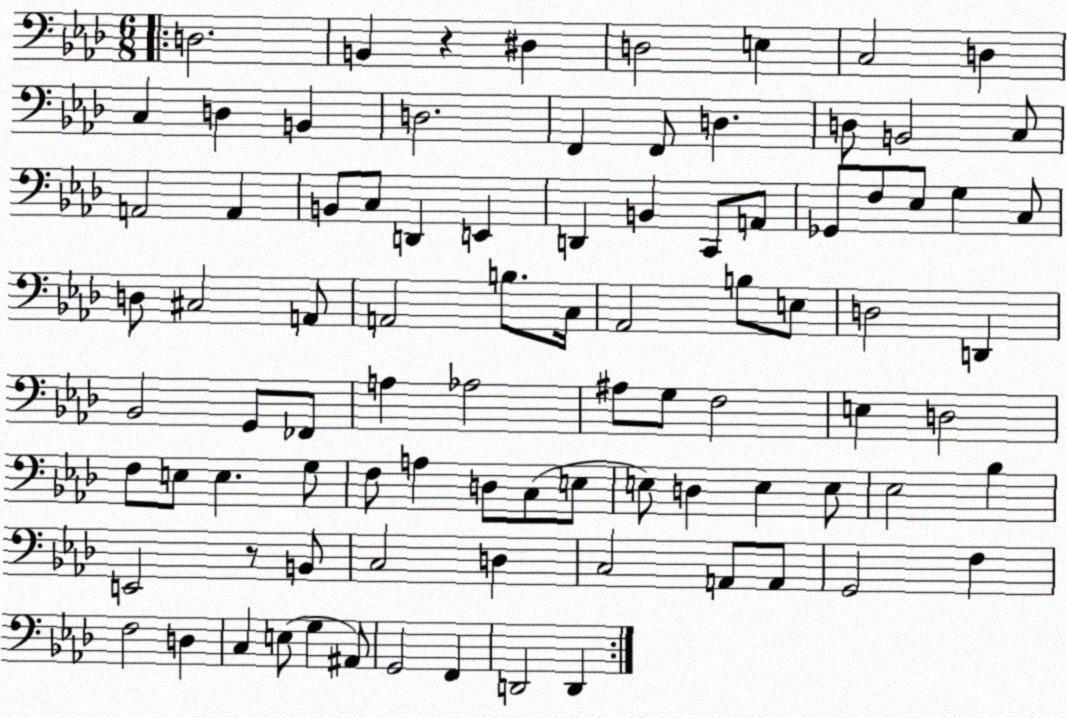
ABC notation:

X:1
T:
M:6/8
L:1/8
K:Ab clef=bass
|: =D,6 | =B,,2 z2 ^D,2 | =D,4 =E,2 | C,4 =D,2 |
C,2 =D,2 =B,,2 | =D,6 | F,,2 F,, =D,3 | =D, =B,,4 C, |
=A,,4 =A,,2 | =B,, C, =D,,2 =E,,2 | =D,,2 =B,,2 C,, =A,, | _G,, F, E, =G,2 C, |
=D, ^C,4 =A,, | =A,,4 =B,3/2 C,/2 | A,,4 =B, =E, | =D,4 =D,,2 |
B,,4 G,, _F,, | =A,2 _A,4 | ^A, G, F,4 | =E,2 =D,4 |
F, =E, =E,3 G, | F, =A,2 =D, (C, =E, | =E,) =D,2 =E,2 =E, | E,4 B,2 |
=E,,4 z =B,, | C,4 =D,2 | C,4 =A,, =A,, | G,,4 F,2 |
F,4 =D,2 | C,2 (=E, G,2 ^A,,) | G,,4 F,,2 | =D,,4 =D,,2 :|